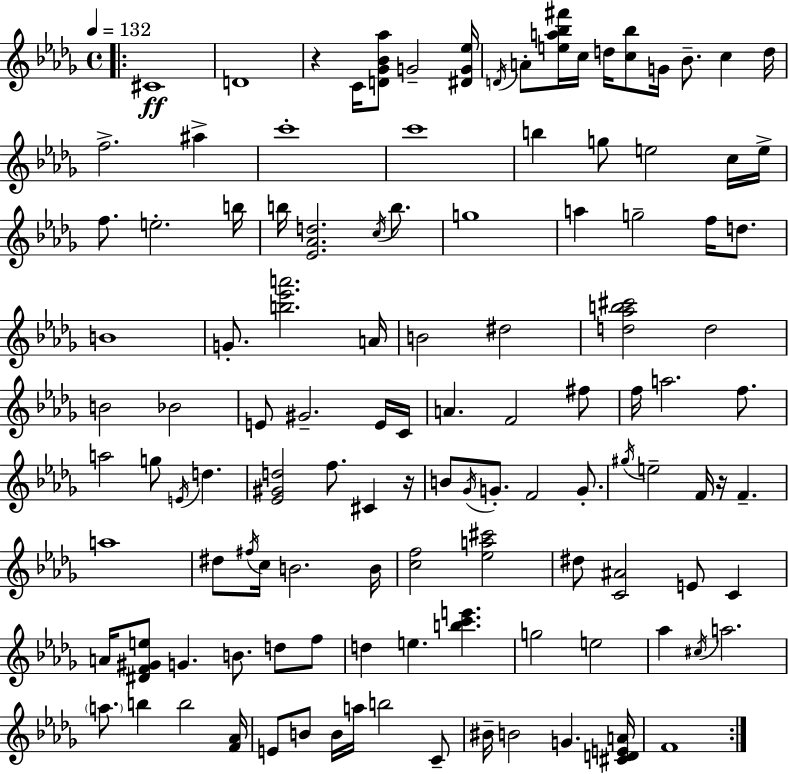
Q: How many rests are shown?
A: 3